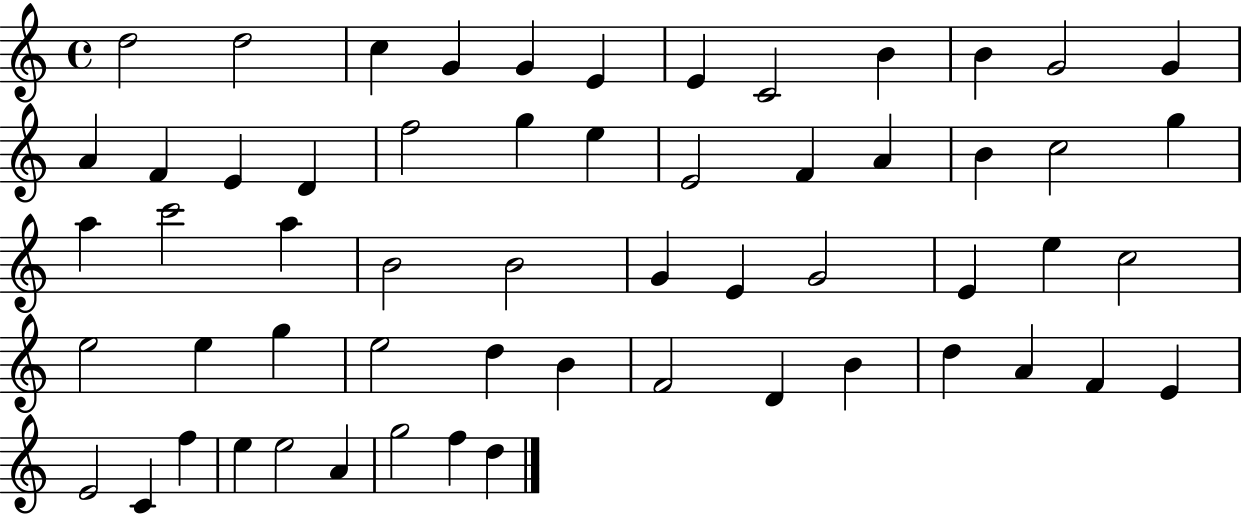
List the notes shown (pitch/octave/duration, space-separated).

D5/h D5/h C5/q G4/q G4/q E4/q E4/q C4/h B4/q B4/q G4/h G4/q A4/q F4/q E4/q D4/q F5/h G5/q E5/q E4/h F4/q A4/q B4/q C5/h G5/q A5/q C6/h A5/q B4/h B4/h G4/q E4/q G4/h E4/q E5/q C5/h E5/h E5/q G5/q E5/h D5/q B4/q F4/h D4/q B4/q D5/q A4/q F4/q E4/q E4/h C4/q F5/q E5/q E5/h A4/q G5/h F5/q D5/q